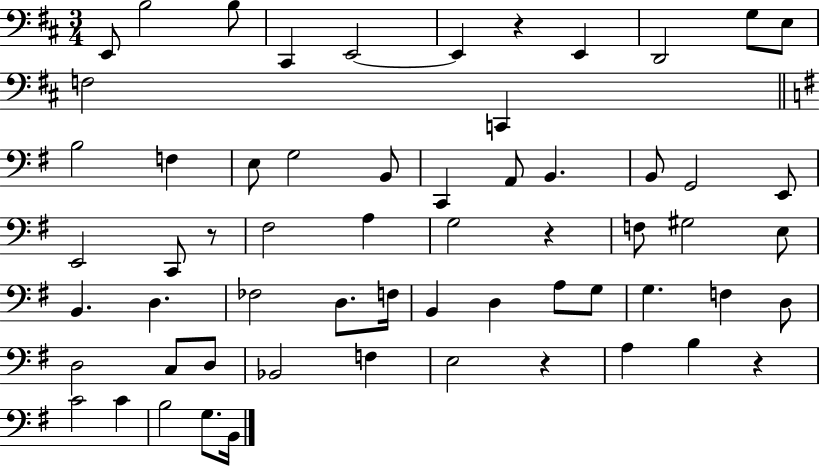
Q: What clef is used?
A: bass